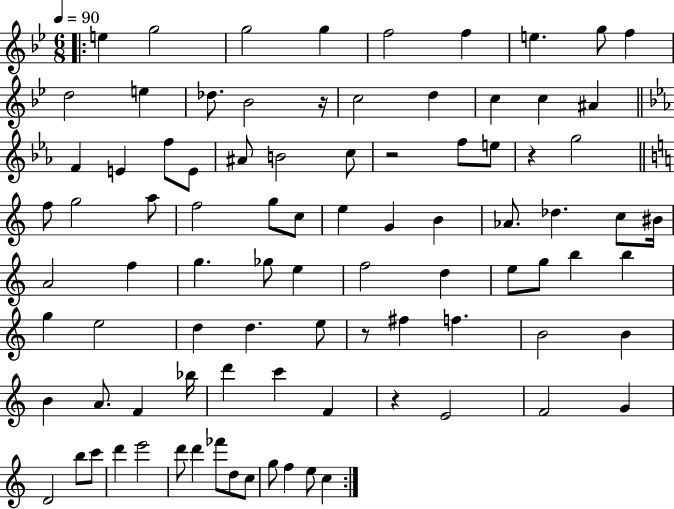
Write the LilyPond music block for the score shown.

{
  \clef treble
  \numericTimeSignature
  \time 6/8
  \key bes \major
  \tempo 4 = 90
  \repeat volta 2 { \bar ".|:" e''4 g''2 | g''2 g''4 | f''2 f''4 | e''4. g''8 f''4 | \break d''2 e''4 | des''8. bes'2 r16 | c''2 d''4 | c''4 c''4 ais'4 | \break \bar "||" \break \key ees \major f'4 e'4 f''8 e'8 | ais'8 b'2 c''8 | r2 f''8 e''8 | r4 g''2 | \break \bar "||" \break \key c \major f''8 g''2 a''8 | f''2 g''8 c''8 | e''4 g'4 b'4 | aes'8. des''4. c''8 bis'16 | \break a'2 f''4 | g''4. ges''8 e''4 | f''2 d''4 | e''8 g''8 b''4 b''4 | \break g''4 e''2 | d''4 d''4. e''8 | r8 fis''4 f''4. | b'2 b'4 | \break b'4 a'8. f'4 bes''16 | d'''4 c'''4 f'4 | r4 e'2 | f'2 g'4 | \break d'2 b''8 c'''8 | d'''4 e'''2 | d'''8 d'''4 fes'''8 d''8 c''8 | g''8 f''4 e''8 c''4 | \break }
}